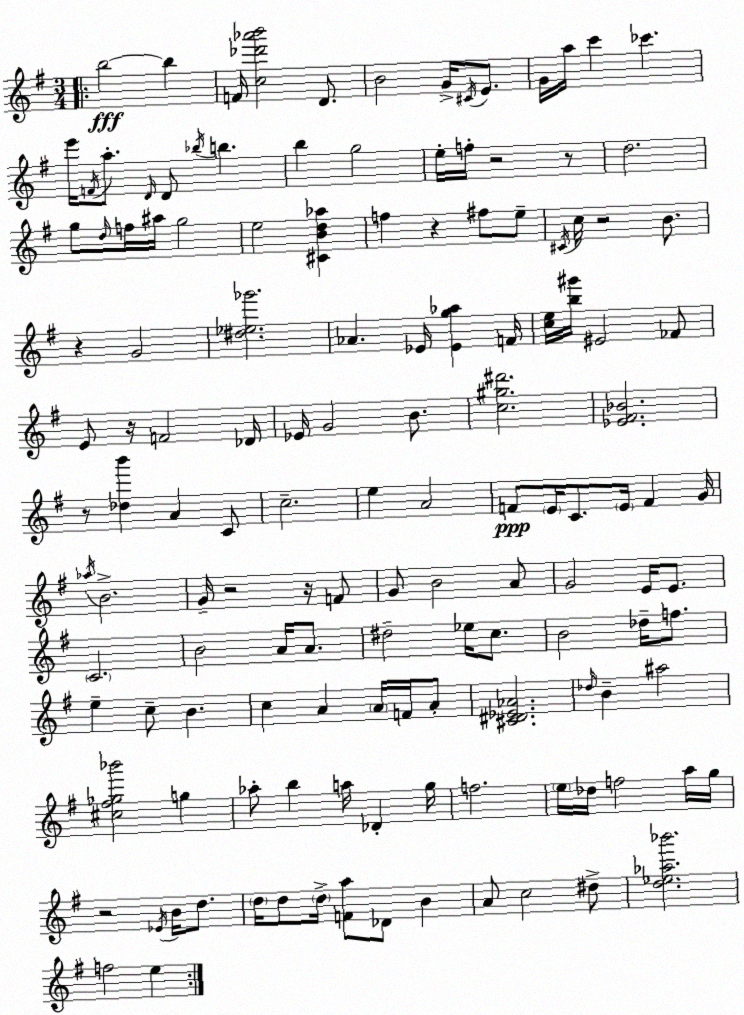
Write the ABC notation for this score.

X:1
T:
M:3/4
L:1/8
K:Em
|: !fff!b4- b2 | =F/2 [c_d'_a'b']4 =D3/2 | B4 !accent!G/2 {/^C/2} E3/2 | G/2 a/2 c'2 _c'3 |
e'/2 {/=F/2} .a3/2 {D/2} D {/_b/2} =b3 | b2 g4 | .e/2 .=f/2 z4 z | d6 |
g {d/2} =f/2 ^a/2 g4 | e4 [^CBd_a]2 | =f2 z2 ^f !tenuto!e | {/^C/2} =c/2 z4 B3/2 |
z2 G4 | [^d_e_g']6 | _A3 _E/2 [_Eg_a]2 =F/2 | [ce]/2 [b^g']/2 ^E4 _F |
E z/2 =F4 _D/2 | _E/2 G4 B3/2 | [c^g^d']6 | [_EF_B]6 |
z [_db']2 A2 C | !tenuto!c6 | e2 A4 | !ppp!=F E/2 C3/2 E/2 =F2 G/2 |
{/_a/2} !accent!B6 | !tenuto!G/2 z4 z/2 =F | G B4 A | G4 E/2 E3/2 |
C6 | B4 A/2 A3/2 | !tenuto!^d4 _e/2 c3/2 | B4 !tenuto!_d/2 =f3/2 |
!tenuto!e2 !tenuto!c B3 | c2 A2 A/2 =F/2 .A | [^C^D_E_A]6 | {_d/2} !tenuto!B2 ^a4 |
[^cf_g_b']4 =g2 | ._a b2 =a/2 ._D2 g/2 | =f6 | e/2 _d/2 =f4 a/2 g/2 |
z4 {/_E/2} B/2 d3/2 | d/2 d !accent!d/2 [=Fa] _D B2 | A c4 !accent!^d | [d_e_a_b']6 |
=f4 e2 :|